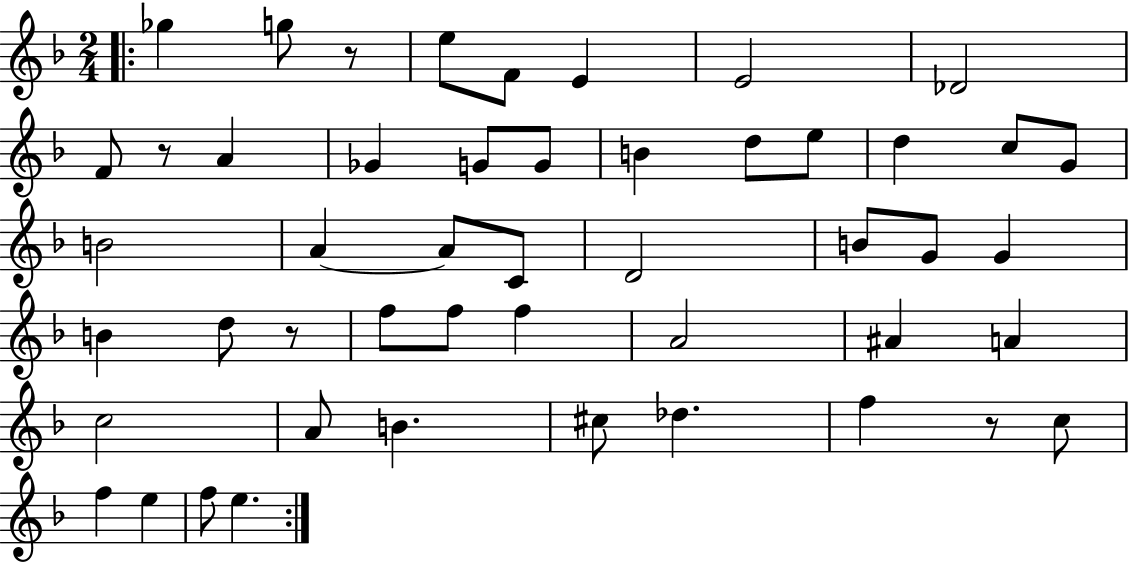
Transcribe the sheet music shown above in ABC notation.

X:1
T:
M:2/4
L:1/8
K:F
|: _g2 =g z | e F E2 | E4 | _D4 |
F z A2 | _G2 =G =G | =B2 d e | d2 c G |
=B4 | A2- A C | D4 | =B G G2 |
=B2 d z | f f f2 | A4 | ^A2 =A2 |
c4 | A =B3 | ^c _d3 | f2 z c |
f2 e2 | f e3 :|